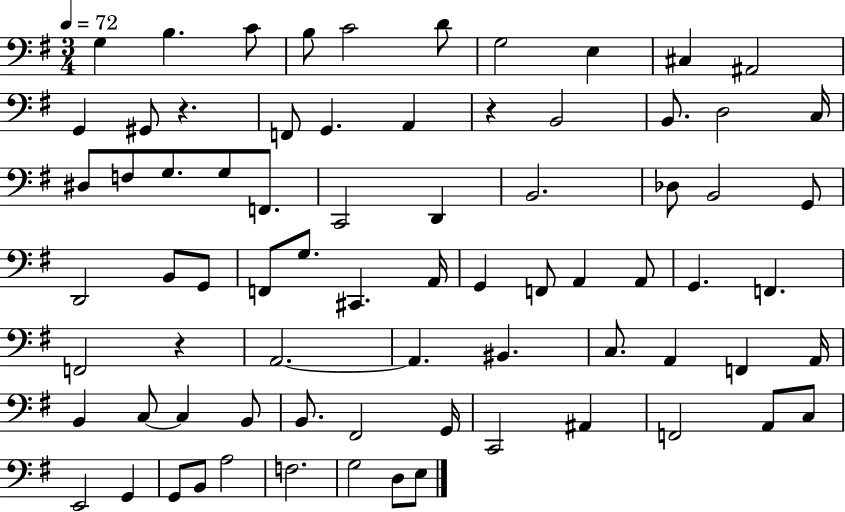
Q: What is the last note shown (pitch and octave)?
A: E3